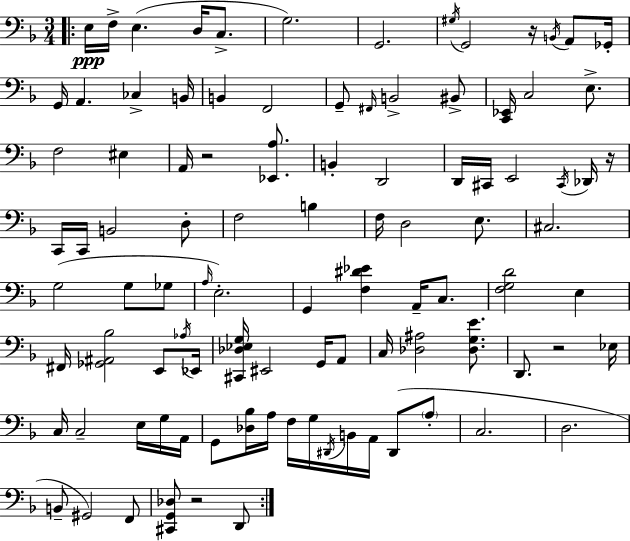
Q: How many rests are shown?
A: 5